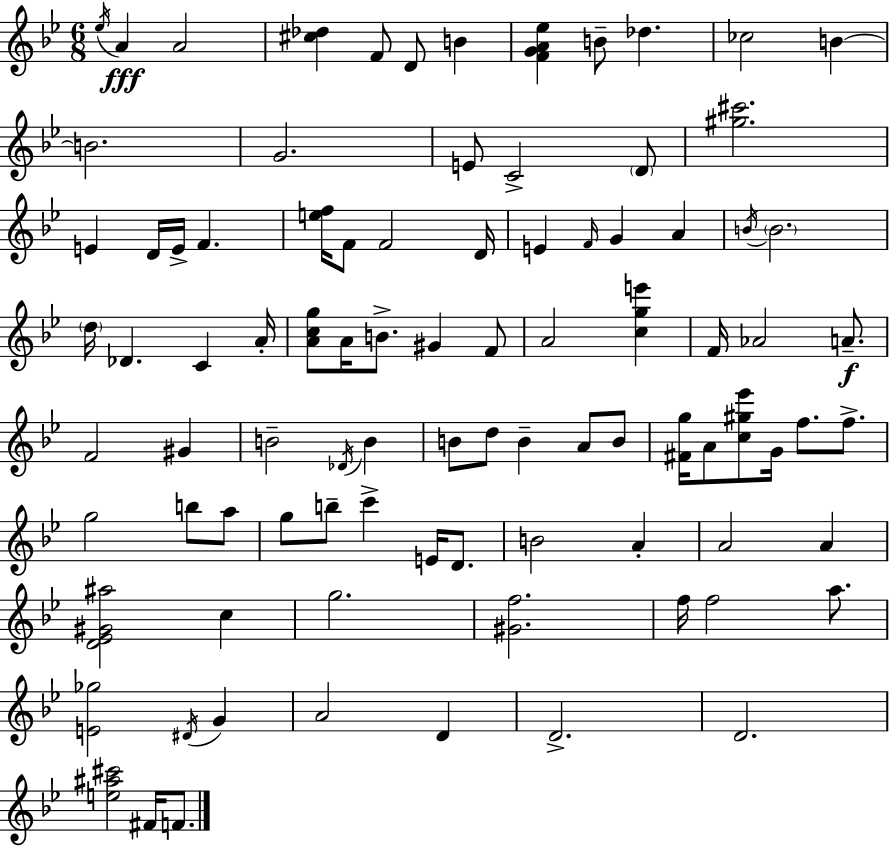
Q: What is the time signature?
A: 6/8